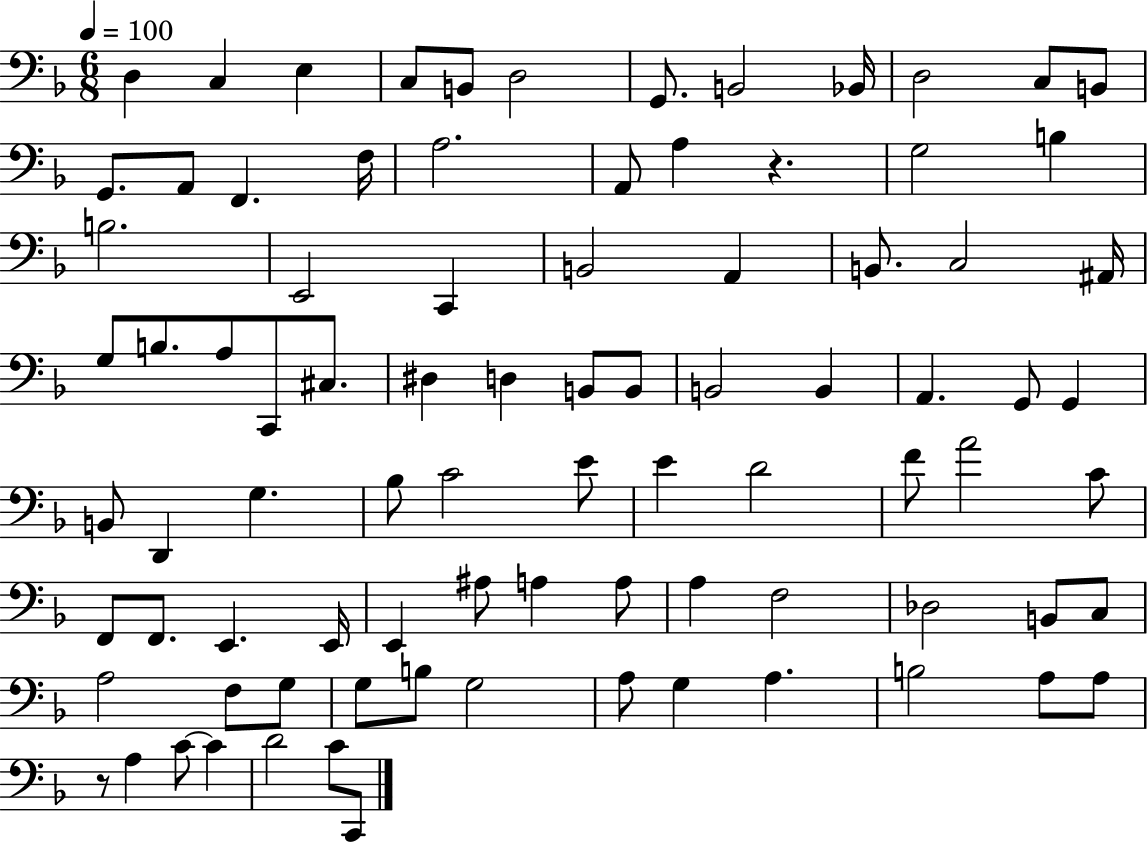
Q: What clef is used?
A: bass